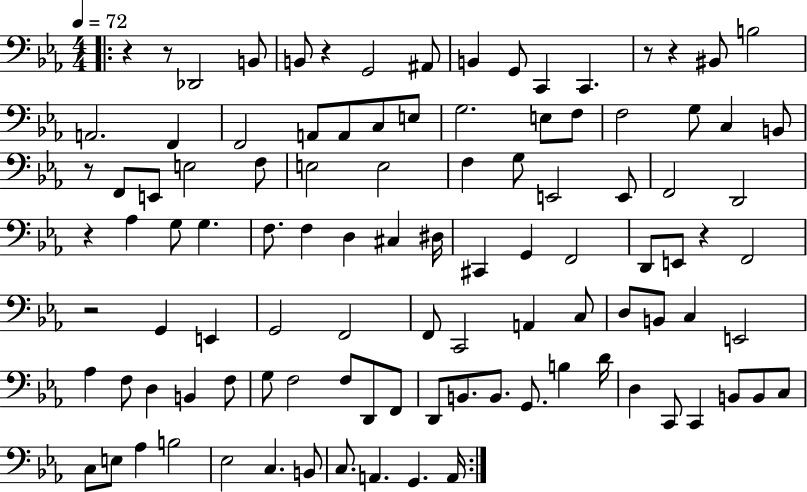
{
  \clef bass
  \numericTimeSignature
  \time 4/4
  \key ees \major
  \tempo 4 = 72
  \repeat volta 2 { \bar ".|:" r4 r8 des,2 b,8 | b,8 r4 g,2 ais,8 | b,4 g,8 c,4 c,4. | r8 r4 bis,8 b2 | \break a,2. f,4 | f,2 a,8 a,8 c8 e8 | g2. e8 f8 | f2 g8 c4 b,8 | \break r8 f,8 e,8 e2 f8 | e2 e2 | f4 g8 e,2 e,8 | f,2 d,2 | \break r4 aes4 g8 g4. | f8. f4 d4 cis4 dis16 | cis,4 g,4 f,2 | d,8 e,8 r4 f,2 | \break r2 g,4 e,4 | g,2 f,2 | f,8 c,2 a,4 c8 | d8 b,8 c4 e,2 | \break aes4 f8 d4 b,4 f8 | g8 f2 f8 d,8 f,8 | d,8 b,8. b,8. g,8. b4 d'16 | d4 c,8 c,4 b,8 b,8 c8 | \break c8 e8 aes4 b2 | ees2 c4. b,8 | c8. a,4. g,4. a,16 | }
}